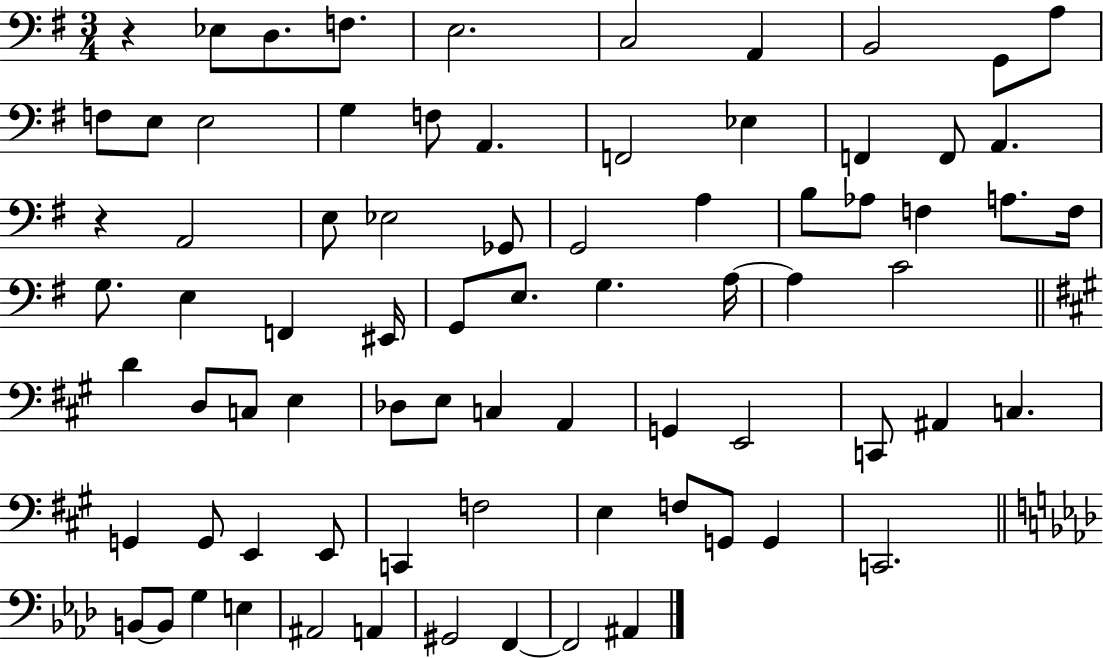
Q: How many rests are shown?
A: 2